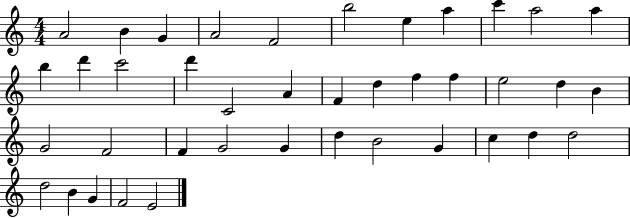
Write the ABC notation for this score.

X:1
T:
M:4/4
L:1/8
K:C
A4 B2 G2 | A4 F4 | b4 e2 a2 | c'2 a4 a2 |
b2 d'2 c'4 | d'2 C4 A2 | F2 d2 f2 f2 | e4 d2 B2 |
G4 F4 | F2 G4 G2 | d2 B4 G2 | c2 d2 d4 |
d4 B2 G2 | F4 E4 |]